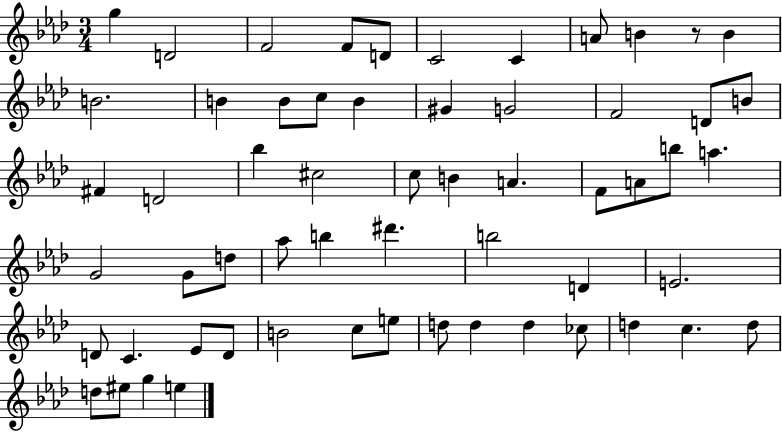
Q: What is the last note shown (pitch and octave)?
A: E5